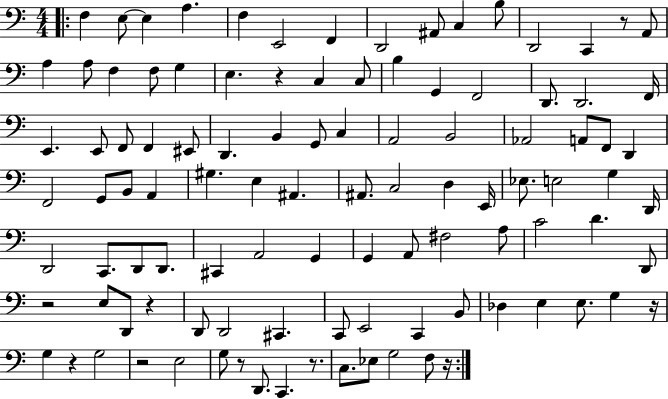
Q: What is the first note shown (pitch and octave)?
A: F3